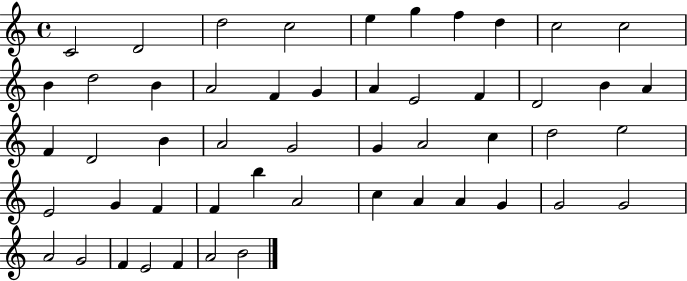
{
  \clef treble
  \time 4/4
  \defaultTimeSignature
  \key c \major
  c'2 d'2 | d''2 c''2 | e''4 g''4 f''4 d''4 | c''2 c''2 | \break b'4 d''2 b'4 | a'2 f'4 g'4 | a'4 e'2 f'4 | d'2 b'4 a'4 | \break f'4 d'2 b'4 | a'2 g'2 | g'4 a'2 c''4 | d''2 e''2 | \break e'2 g'4 f'4 | f'4 b''4 a'2 | c''4 a'4 a'4 g'4 | g'2 g'2 | \break a'2 g'2 | f'4 e'2 f'4 | a'2 b'2 | \bar "|."
}